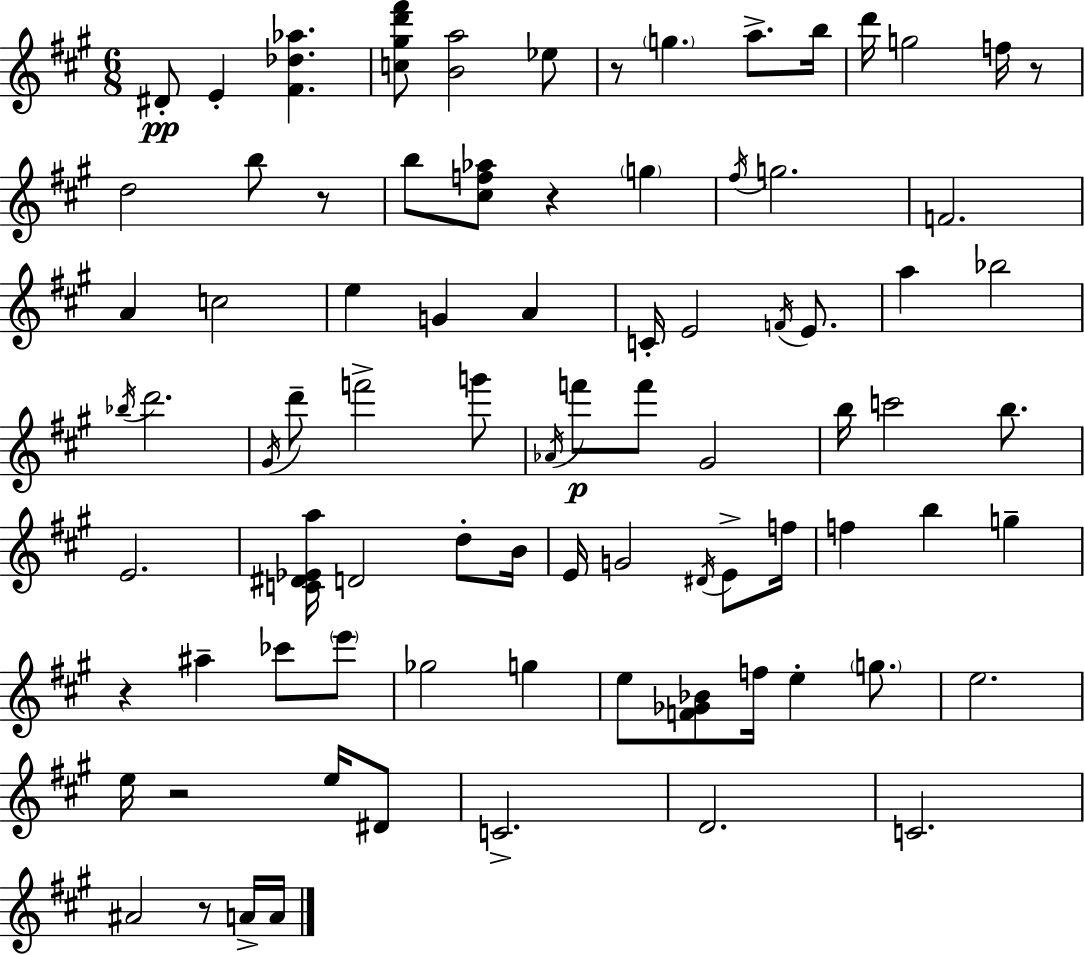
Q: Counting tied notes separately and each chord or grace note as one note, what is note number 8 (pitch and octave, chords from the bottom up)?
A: A5